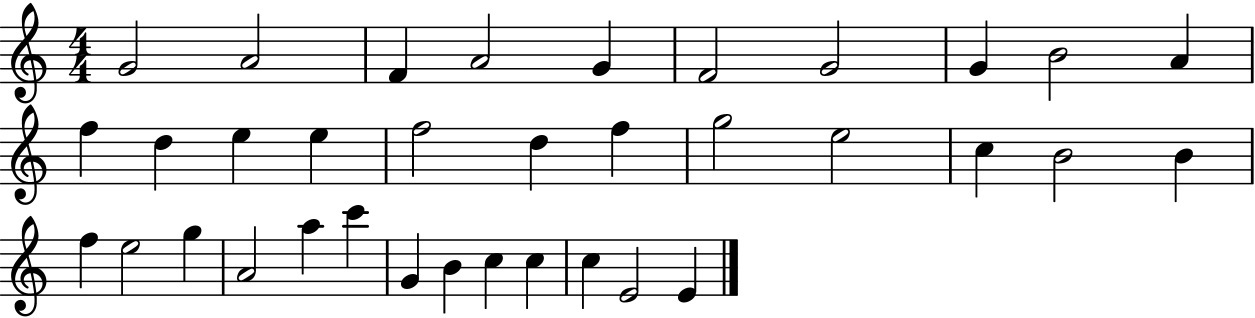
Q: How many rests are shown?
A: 0